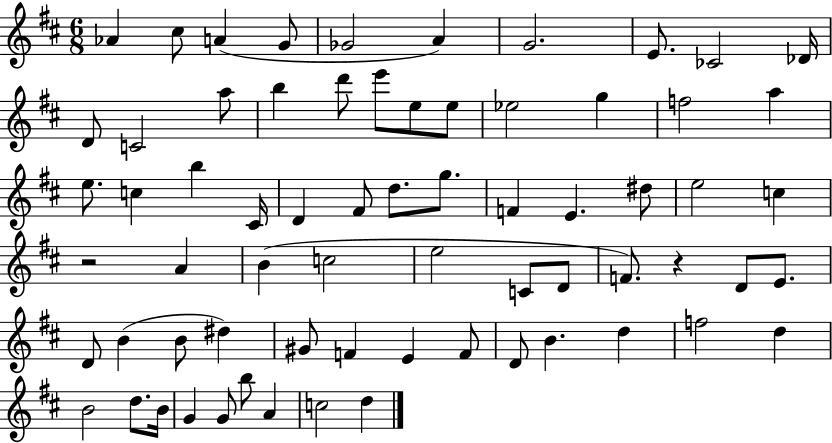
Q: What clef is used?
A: treble